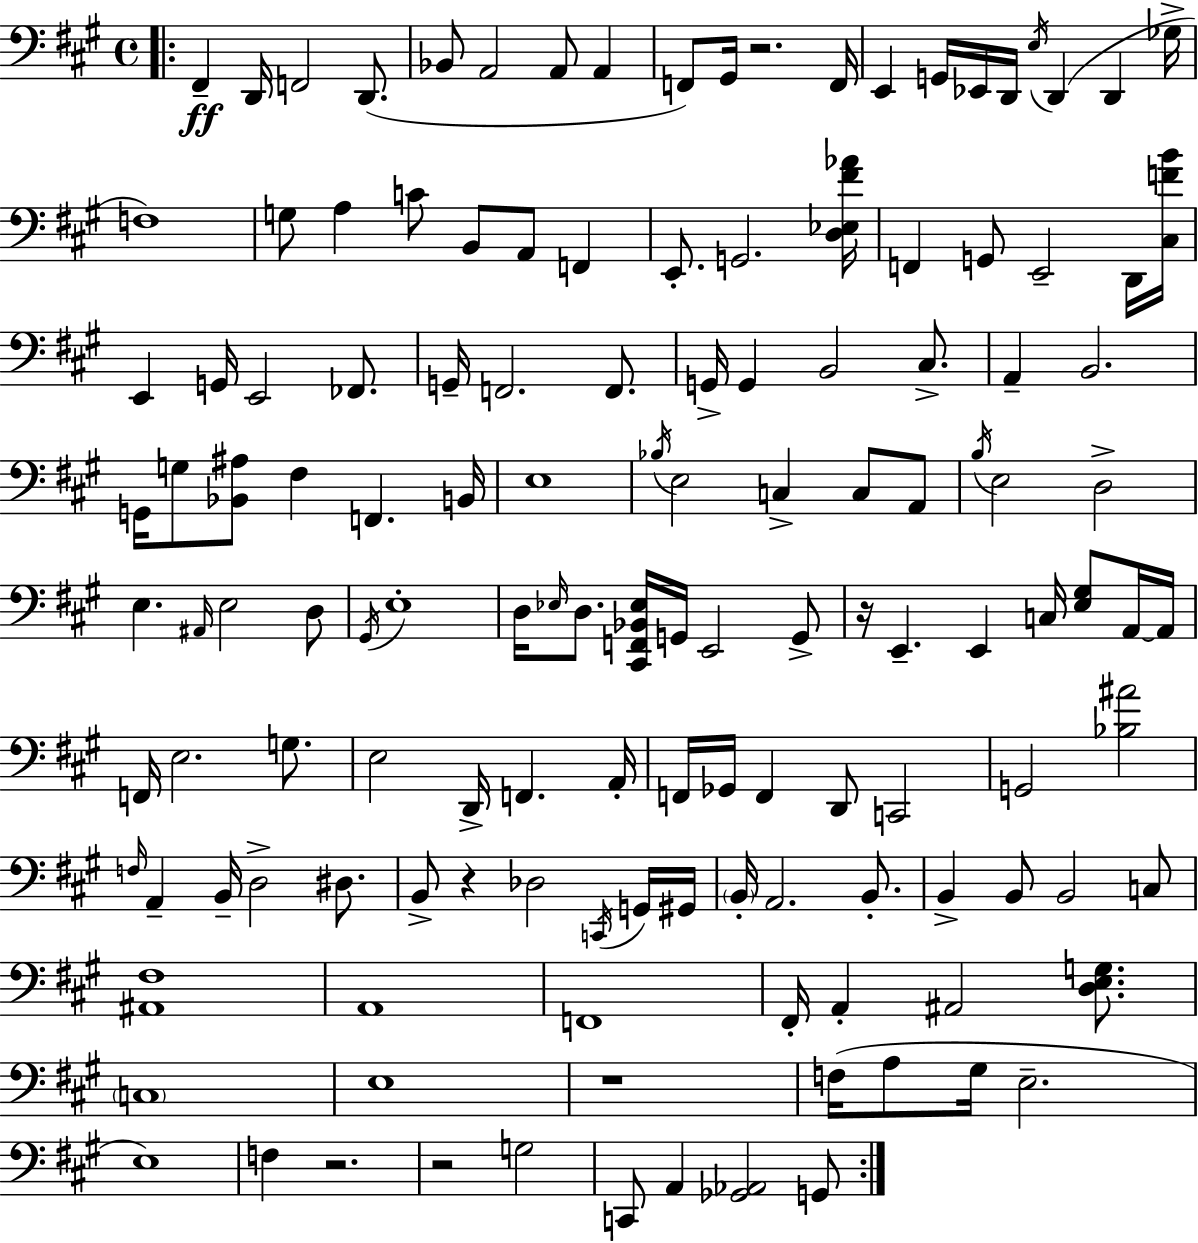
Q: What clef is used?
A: bass